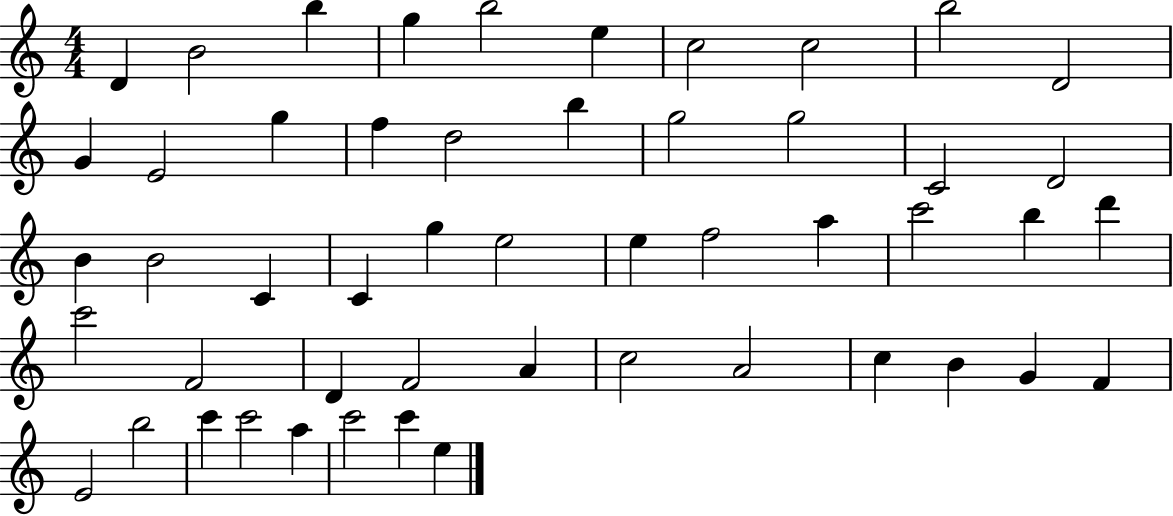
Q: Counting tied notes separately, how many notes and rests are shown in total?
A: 51